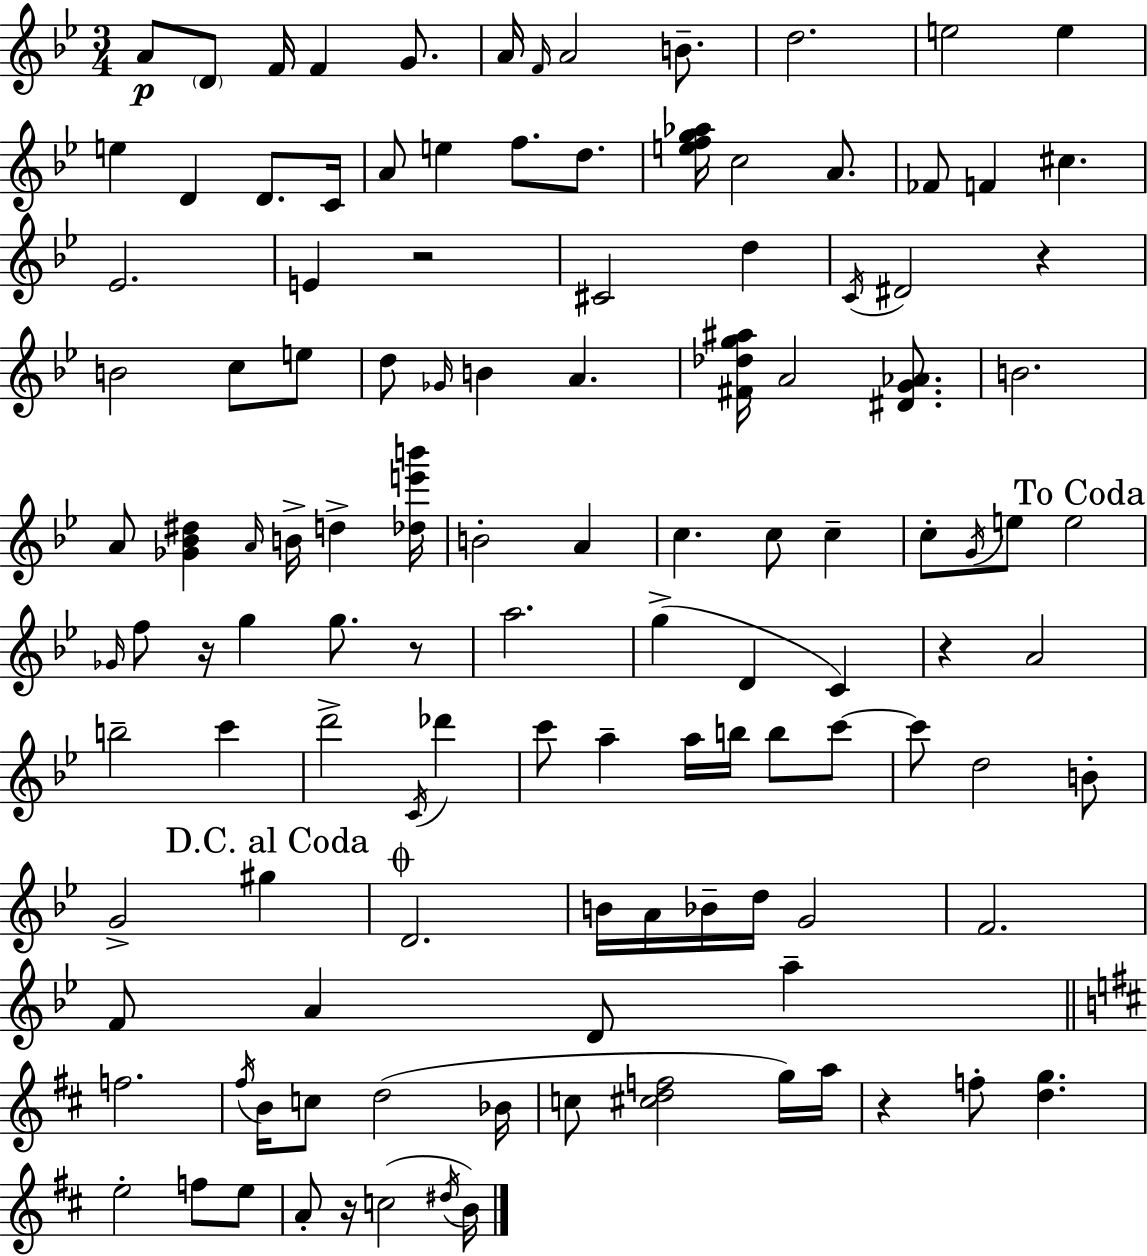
{
  \clef treble
  \numericTimeSignature
  \time 3/4
  \key bes \major
  a'8\p \parenthesize d'8 f'16 f'4 g'8. | a'16 \grace { f'16 } a'2 b'8.-- | d''2. | e''2 e''4 | \break e''4 d'4 d'8. c'16 | a'8 e''4 f''8. d''8. | <e'' f'' g'' aes''>16 c''2 a'8. | fes'8 f'4 cis''4. | \break ees'2. | e'4 r2 | cis'2 d''4 | \acciaccatura { c'16 } dis'2 r4 | \break b'2 c''8 e''8 | d''8 \grace { ges'16 } b'4 a'4. | <fis' des'' g'' ais''>16 a'2 <dis' g' aes'>8. | b'2. | \break a'8 <ges' bes' dis''>4 \grace { a'16 } b'16-> d''4-> <des'' e''' b'''>16 | b'2-. a'4 | c''4. c''8 c''4-- | c''8-. \acciaccatura { g'16 } e''8 e''2 | \break \once \override Score.RehearsalMark.break-visibility = #begin-of-line-invisible \once \override Score.RehearsalMark.self-alignment-X = #RIGHT \mark "To Coda" \grace { ges'16 } f''8 r16 g''4 g''8. r8 | a''2. | g''4->( d'4 c'4) | r4 a'2 | \break b''2-- c'''4 | d'''2-> \acciaccatura { c'16 } des'''4 | c'''8 a''4-- a''16 b''16 b''8 c'''8~ | c'''8 d''2 b'8-. | \break g'2-> gis''4 | \once \override Score.RehearsalMark.break-visibility = #begin-of-line-invisible \once \override Score.RehearsalMark.self-alignment-X = #RIGHT \mark "D.C. al Coda" <>^\markup { \musicglyph "scripts.coda" } d'2. | b'16 a'16 bes'16-- d''16 g'2 | f'2. | \break f'8 a'4 d'8 a''4-- | \bar "||" \break \key d \major f''2. | \acciaccatura { fis''16 } b'16 c''8 d''2( bes'16 | c''8 <cis'' d'' f''>2 g''16) a''16 | r4 f''8-. <d'' g''>4. | \break e''2-. f''8 e''8 | a'8-. r16 c''2( \acciaccatura { dis''16 } b'16) | \bar "|."
}